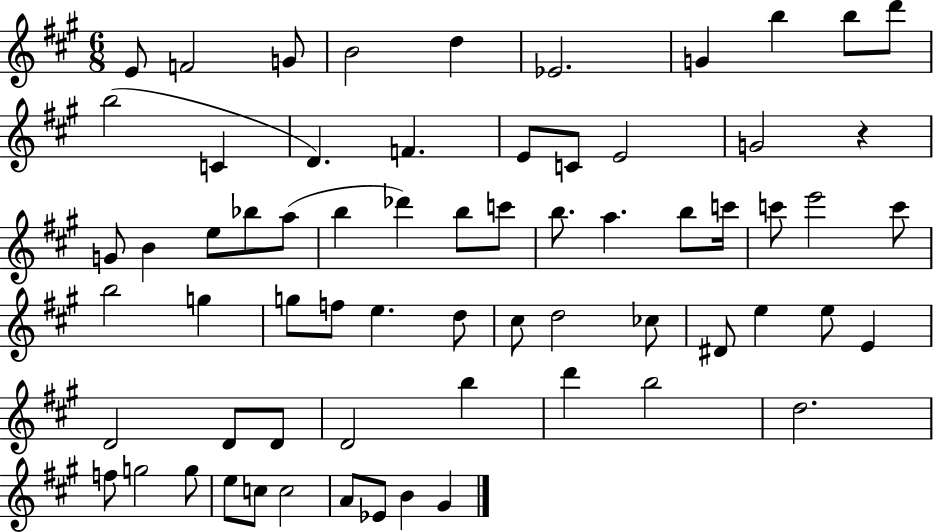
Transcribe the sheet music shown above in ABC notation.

X:1
T:
M:6/8
L:1/8
K:A
E =F4 =G | B4 d2 | _E6 | =G2 b2 b d' |
(b4 =C2 | D3) =F3 | E =C E4 | =G4 z2 |
=G B2 e _b (a | b2 _d'2) b =c' | b3/2 a3 b =c'/2 | =c' e'4 =c' |
b4 =g2 | =g =f e3 d | c d4 _c | ^D e2 e E2 |
D4 D D | D4 b2 | d'2 b4 | d6 |
=f =g4 =g | e =c =c4 | A _E B2 G2 |]